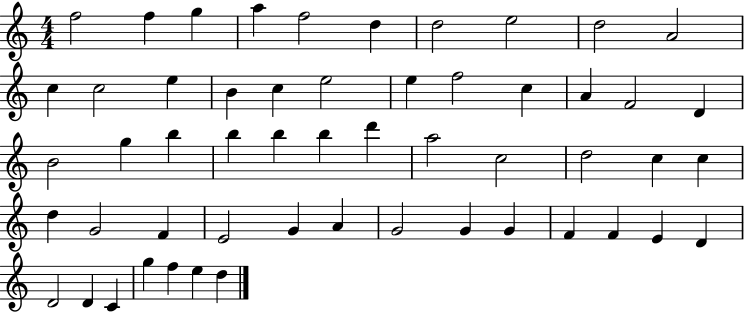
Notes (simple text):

F5/h F5/q G5/q A5/q F5/h D5/q D5/h E5/h D5/h A4/h C5/q C5/h E5/q B4/q C5/q E5/h E5/q F5/h C5/q A4/q F4/h D4/q B4/h G5/q B5/q B5/q B5/q B5/q D6/q A5/h C5/h D5/h C5/q C5/q D5/q G4/h F4/q E4/h G4/q A4/q G4/h G4/q G4/q F4/q F4/q E4/q D4/q D4/h D4/q C4/q G5/q F5/q E5/q D5/q